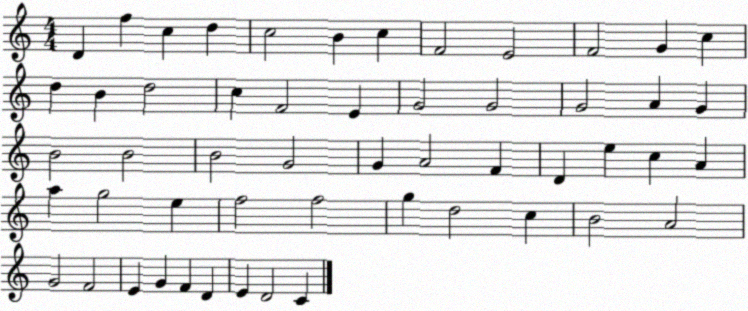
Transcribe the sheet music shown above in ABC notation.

X:1
T:
M:4/4
L:1/8
K:C
D2 f2 c2 d2 | c4 B2 c2 | F4 E4 | F4 G2 c2 |
d2 B2 d4 | c2 F4 E2 | G4 G4 | G4 A2 G2 |
B4 B4 | B4 G4 | G2 A4 F2 | D2 e2 c2 A2 |
a2 g4 e2 | f4 f4 | g2 d4 c2 | B4 A4 |
G4 F4 | E2 G2 F2 D2 | E2 D4 C2 |]